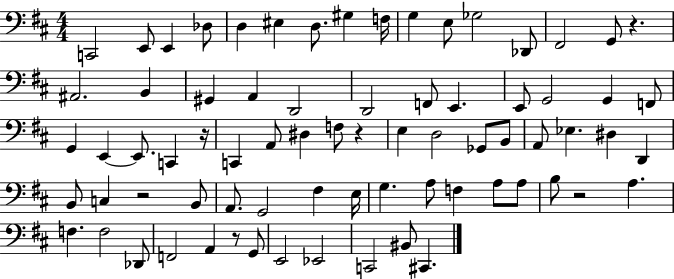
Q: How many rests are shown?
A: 6